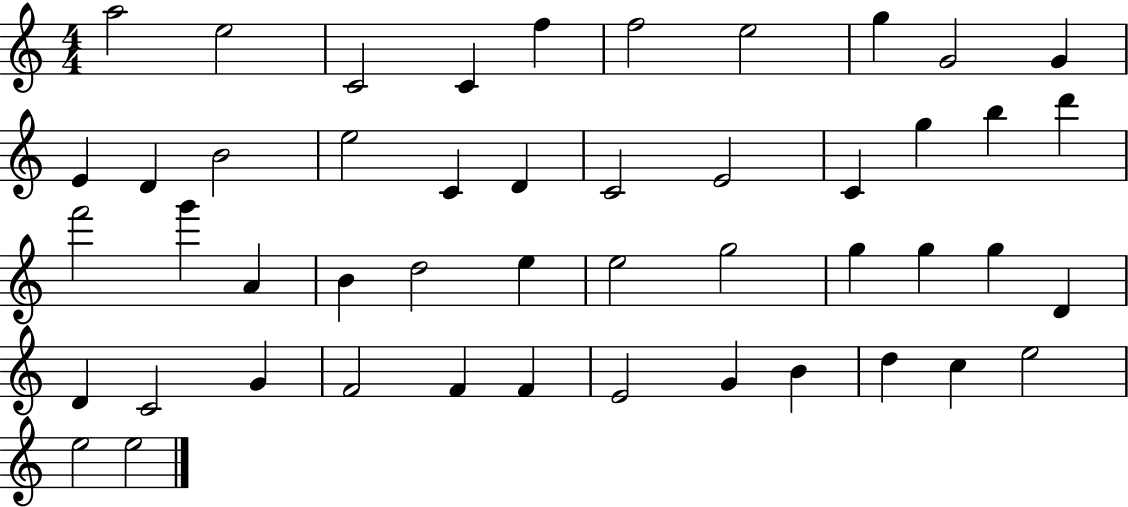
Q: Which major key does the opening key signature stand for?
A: C major